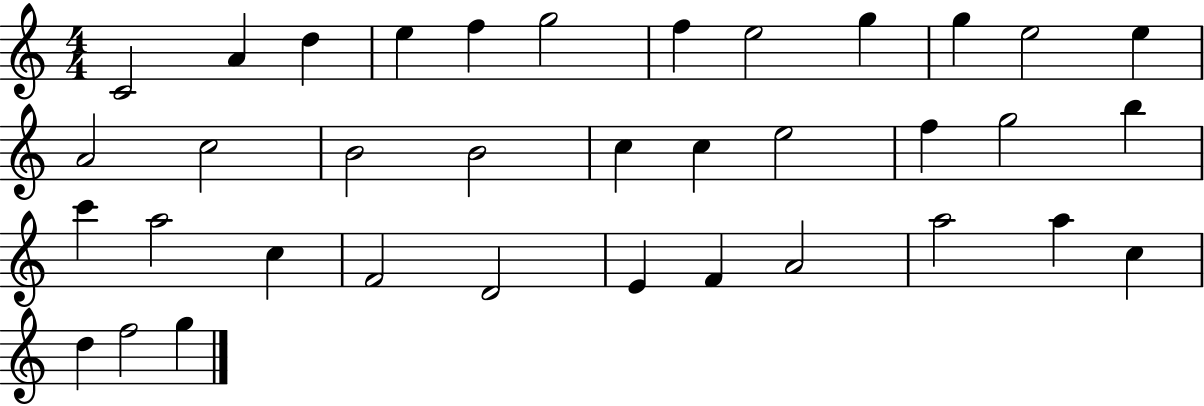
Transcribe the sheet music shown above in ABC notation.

X:1
T:
M:4/4
L:1/8
K:C
C4 A2 d2 | e2 f2 g4 | f2 e4 g2 | g2 e4 e2 |
A4 c4 | B4 B4 | c2 c2 e4 | f2 g4 b2 |
c'2 a4 c2 | F4 D4 | E2 F2 A4 | a4 a2 c2 |
d2 f4 g2 |]